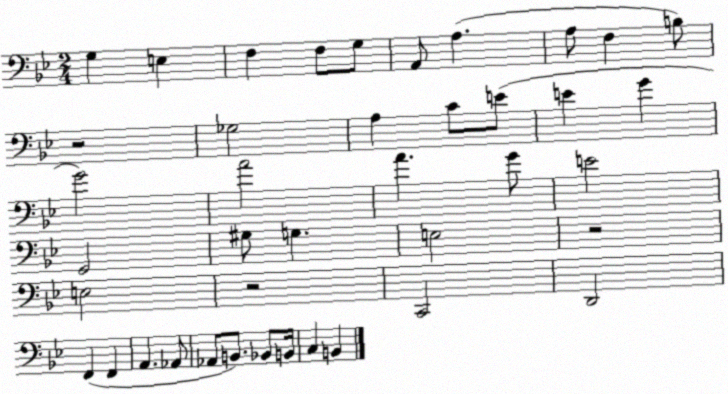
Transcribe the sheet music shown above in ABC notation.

X:1
T:
M:2/4
L:1/8
K:Bb clef=bass
G,2 =E,2 | F,2 F, G, | A,, (A,3 | A, F,2 =B,) |
z4 | _G,4 | A,2 C (=E | =E2 G2 |
G4) | A4 | A3 G | =E4 |
G,,4 | ^G, =G,3 | =E,4 | z4 |
=E,4 | z4 | C,,4 | D,,4 |
(F,,2 F,,2 | A,,3 _A,, | _A,, =B,,3/2) _B,, =B,,/2 | C,2 =B,,2 |]